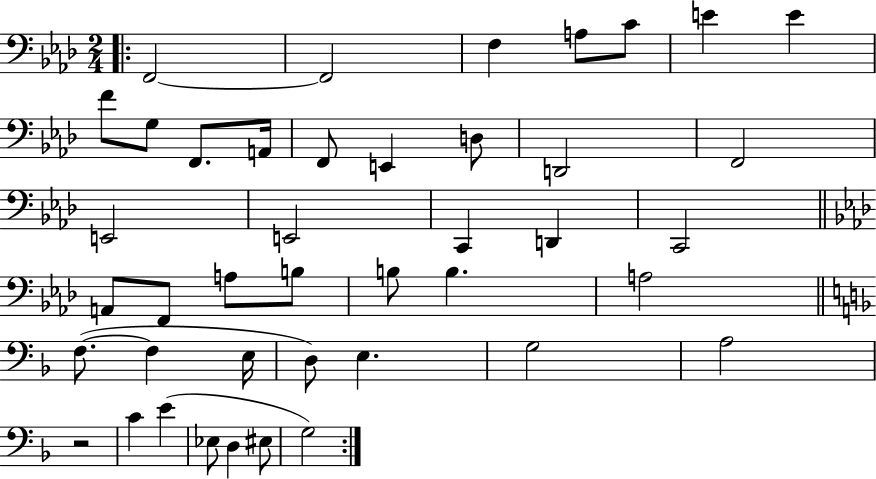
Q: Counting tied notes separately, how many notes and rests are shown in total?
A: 42